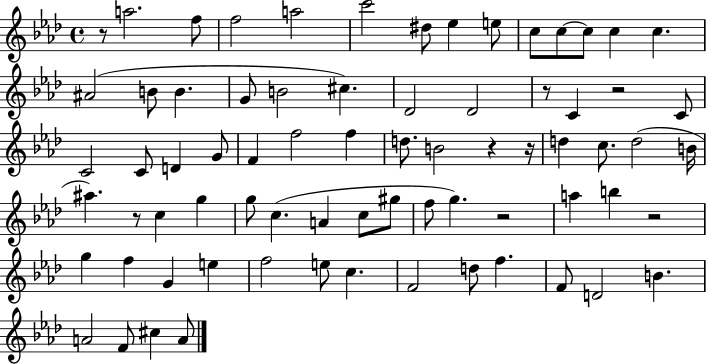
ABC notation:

X:1
T:
M:C
L:1/8
K:Ab
z =a6 f | f4 =a4 | c'4 ^d e2 =e | c c- c c2 c3 |
(^A4 =B =B3 | G =B4 ^c3) | D4 D4 | z C2 z4 C |
C4 C =D2 G | F2 f4 f2 | =d3/2 =B4 z2 z/2 | =d2 c3/2 (=d4 =B/2 |
^a3) z c2 g2 | g (c3 =A2 c ^g | f g3) z4 | =a2 =b2 z4 |
g2 f2 G2 =e2 | f4 =e c3 | F4 =d f3 | F =D4 =B3 |
=A4 F ^c2 =A |]